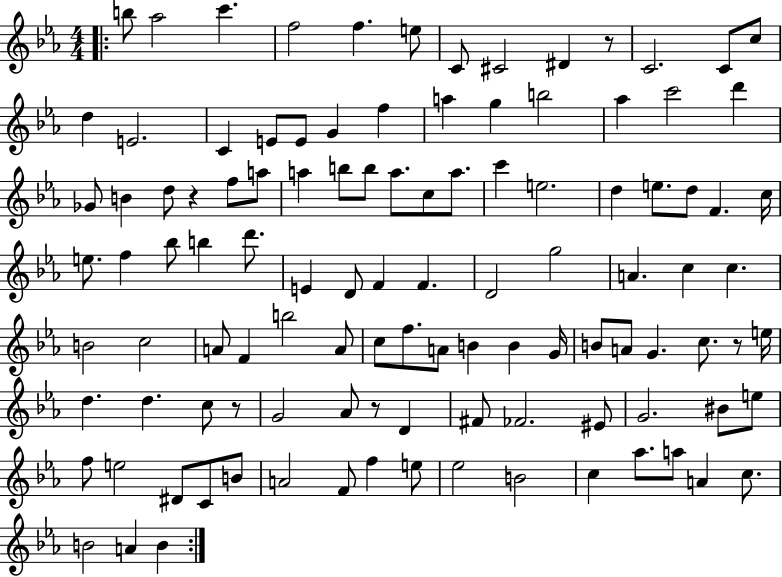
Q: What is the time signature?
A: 4/4